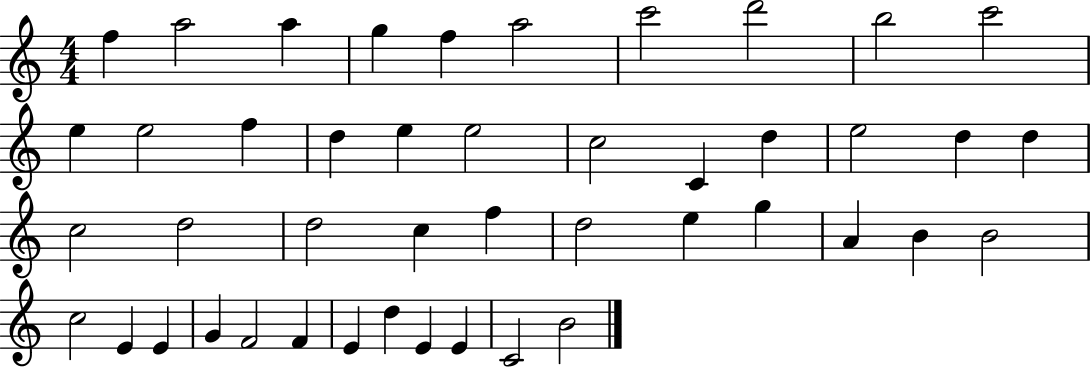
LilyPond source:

{
  \clef treble
  \numericTimeSignature
  \time 4/4
  \key c \major
  f''4 a''2 a''4 | g''4 f''4 a''2 | c'''2 d'''2 | b''2 c'''2 | \break e''4 e''2 f''4 | d''4 e''4 e''2 | c''2 c'4 d''4 | e''2 d''4 d''4 | \break c''2 d''2 | d''2 c''4 f''4 | d''2 e''4 g''4 | a'4 b'4 b'2 | \break c''2 e'4 e'4 | g'4 f'2 f'4 | e'4 d''4 e'4 e'4 | c'2 b'2 | \break \bar "|."
}